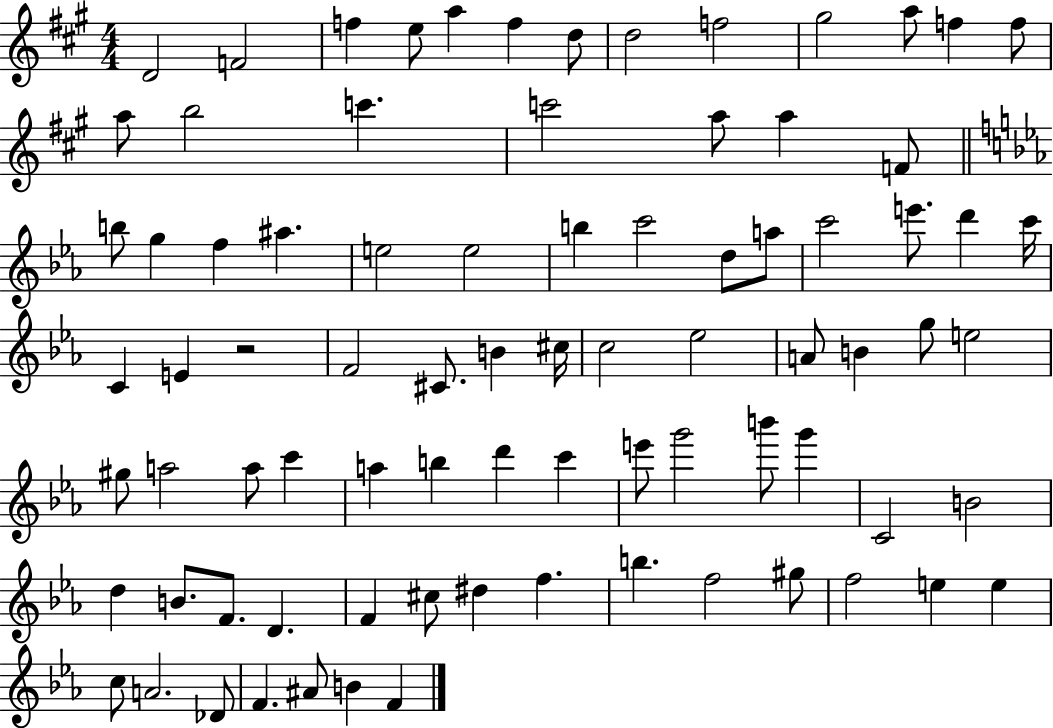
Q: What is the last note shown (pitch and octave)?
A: F4